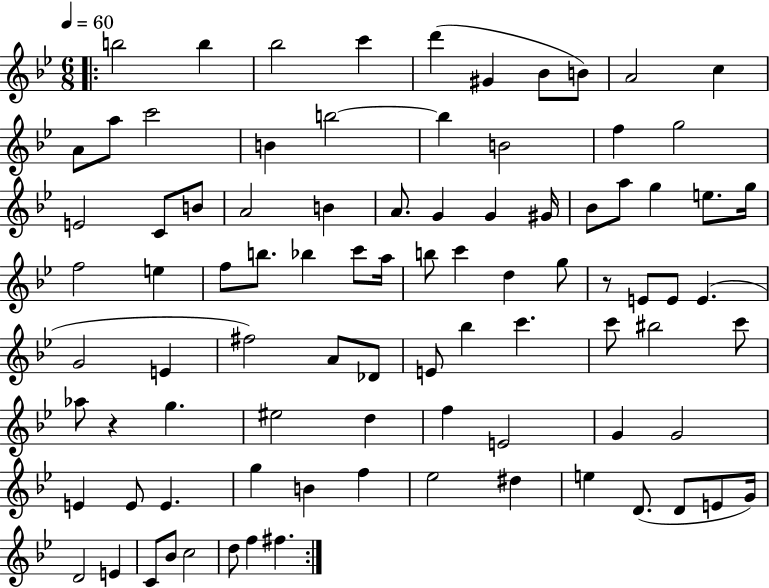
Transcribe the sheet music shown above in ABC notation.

X:1
T:
M:6/8
L:1/8
Q:1/4=60
K:Bb
|: =b4 =b2 | b4 c'2 | (d'2 ^G2 B =B) | A4 c2 |
A a c'4 | =B2 =b4- | =b2 =B4 | f2 g4 |
=E4 C =B | A4 =B2 | A3/2 G2 G2 ^G/2 | B a g2 =e3/2 g/2 |
f4 =e2 | f =b3/2 _b2 c' a/2 | =b c'2 d2 g | z =E =E (=E3 |
G4 =E2 | ^f4) A _D | =E b2 c'3 | c' ^b4 c' |
_a z2 g3 | ^e4 d2 | f2 =E4 | G2 G4 |
=E2 =E =E3 | g2 =B2 f2 | e4 ^d2 | =e2 (D3/2 D =E G/2) |
D4 =E2 | C B c4 | d f2 ^f3 :|